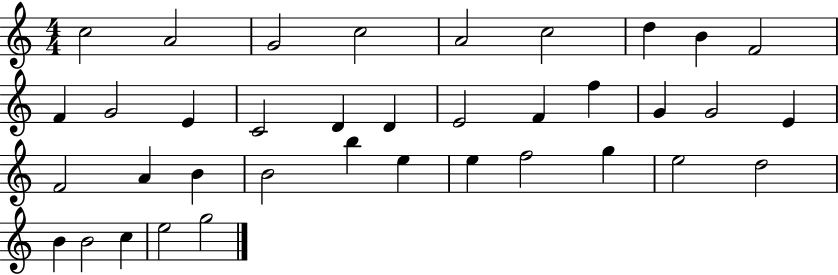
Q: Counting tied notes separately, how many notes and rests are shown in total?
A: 37